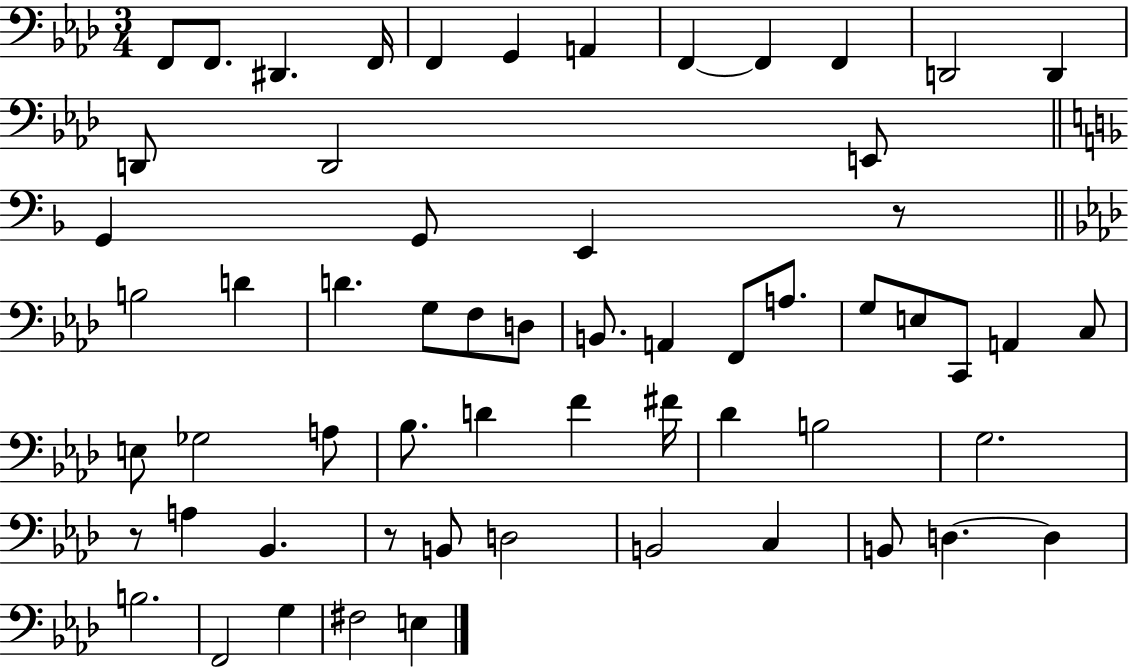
{
  \clef bass
  \numericTimeSignature
  \time 3/4
  \key aes \major
  f,8 f,8. dis,4. f,16 | f,4 g,4 a,4 | f,4~ f,4 f,4 | d,2 d,4 | \break d,8 d,2 e,8 | \bar "||" \break \key f \major g,4 g,8 e,4 r8 | \bar "||" \break \key f \minor b2 d'4 | d'4. g8 f8 d8 | b,8. a,4 f,8 a8. | g8 e8 c,8 a,4 c8 | \break e8 ges2 a8 | bes8. d'4 f'4 fis'16 | des'4 b2 | g2. | \break r8 a4 bes,4. | r8 b,8 d2 | b,2 c4 | b,8 d4.~ d4 | \break b2. | f,2 g4 | fis2 e4 | \bar "|."
}